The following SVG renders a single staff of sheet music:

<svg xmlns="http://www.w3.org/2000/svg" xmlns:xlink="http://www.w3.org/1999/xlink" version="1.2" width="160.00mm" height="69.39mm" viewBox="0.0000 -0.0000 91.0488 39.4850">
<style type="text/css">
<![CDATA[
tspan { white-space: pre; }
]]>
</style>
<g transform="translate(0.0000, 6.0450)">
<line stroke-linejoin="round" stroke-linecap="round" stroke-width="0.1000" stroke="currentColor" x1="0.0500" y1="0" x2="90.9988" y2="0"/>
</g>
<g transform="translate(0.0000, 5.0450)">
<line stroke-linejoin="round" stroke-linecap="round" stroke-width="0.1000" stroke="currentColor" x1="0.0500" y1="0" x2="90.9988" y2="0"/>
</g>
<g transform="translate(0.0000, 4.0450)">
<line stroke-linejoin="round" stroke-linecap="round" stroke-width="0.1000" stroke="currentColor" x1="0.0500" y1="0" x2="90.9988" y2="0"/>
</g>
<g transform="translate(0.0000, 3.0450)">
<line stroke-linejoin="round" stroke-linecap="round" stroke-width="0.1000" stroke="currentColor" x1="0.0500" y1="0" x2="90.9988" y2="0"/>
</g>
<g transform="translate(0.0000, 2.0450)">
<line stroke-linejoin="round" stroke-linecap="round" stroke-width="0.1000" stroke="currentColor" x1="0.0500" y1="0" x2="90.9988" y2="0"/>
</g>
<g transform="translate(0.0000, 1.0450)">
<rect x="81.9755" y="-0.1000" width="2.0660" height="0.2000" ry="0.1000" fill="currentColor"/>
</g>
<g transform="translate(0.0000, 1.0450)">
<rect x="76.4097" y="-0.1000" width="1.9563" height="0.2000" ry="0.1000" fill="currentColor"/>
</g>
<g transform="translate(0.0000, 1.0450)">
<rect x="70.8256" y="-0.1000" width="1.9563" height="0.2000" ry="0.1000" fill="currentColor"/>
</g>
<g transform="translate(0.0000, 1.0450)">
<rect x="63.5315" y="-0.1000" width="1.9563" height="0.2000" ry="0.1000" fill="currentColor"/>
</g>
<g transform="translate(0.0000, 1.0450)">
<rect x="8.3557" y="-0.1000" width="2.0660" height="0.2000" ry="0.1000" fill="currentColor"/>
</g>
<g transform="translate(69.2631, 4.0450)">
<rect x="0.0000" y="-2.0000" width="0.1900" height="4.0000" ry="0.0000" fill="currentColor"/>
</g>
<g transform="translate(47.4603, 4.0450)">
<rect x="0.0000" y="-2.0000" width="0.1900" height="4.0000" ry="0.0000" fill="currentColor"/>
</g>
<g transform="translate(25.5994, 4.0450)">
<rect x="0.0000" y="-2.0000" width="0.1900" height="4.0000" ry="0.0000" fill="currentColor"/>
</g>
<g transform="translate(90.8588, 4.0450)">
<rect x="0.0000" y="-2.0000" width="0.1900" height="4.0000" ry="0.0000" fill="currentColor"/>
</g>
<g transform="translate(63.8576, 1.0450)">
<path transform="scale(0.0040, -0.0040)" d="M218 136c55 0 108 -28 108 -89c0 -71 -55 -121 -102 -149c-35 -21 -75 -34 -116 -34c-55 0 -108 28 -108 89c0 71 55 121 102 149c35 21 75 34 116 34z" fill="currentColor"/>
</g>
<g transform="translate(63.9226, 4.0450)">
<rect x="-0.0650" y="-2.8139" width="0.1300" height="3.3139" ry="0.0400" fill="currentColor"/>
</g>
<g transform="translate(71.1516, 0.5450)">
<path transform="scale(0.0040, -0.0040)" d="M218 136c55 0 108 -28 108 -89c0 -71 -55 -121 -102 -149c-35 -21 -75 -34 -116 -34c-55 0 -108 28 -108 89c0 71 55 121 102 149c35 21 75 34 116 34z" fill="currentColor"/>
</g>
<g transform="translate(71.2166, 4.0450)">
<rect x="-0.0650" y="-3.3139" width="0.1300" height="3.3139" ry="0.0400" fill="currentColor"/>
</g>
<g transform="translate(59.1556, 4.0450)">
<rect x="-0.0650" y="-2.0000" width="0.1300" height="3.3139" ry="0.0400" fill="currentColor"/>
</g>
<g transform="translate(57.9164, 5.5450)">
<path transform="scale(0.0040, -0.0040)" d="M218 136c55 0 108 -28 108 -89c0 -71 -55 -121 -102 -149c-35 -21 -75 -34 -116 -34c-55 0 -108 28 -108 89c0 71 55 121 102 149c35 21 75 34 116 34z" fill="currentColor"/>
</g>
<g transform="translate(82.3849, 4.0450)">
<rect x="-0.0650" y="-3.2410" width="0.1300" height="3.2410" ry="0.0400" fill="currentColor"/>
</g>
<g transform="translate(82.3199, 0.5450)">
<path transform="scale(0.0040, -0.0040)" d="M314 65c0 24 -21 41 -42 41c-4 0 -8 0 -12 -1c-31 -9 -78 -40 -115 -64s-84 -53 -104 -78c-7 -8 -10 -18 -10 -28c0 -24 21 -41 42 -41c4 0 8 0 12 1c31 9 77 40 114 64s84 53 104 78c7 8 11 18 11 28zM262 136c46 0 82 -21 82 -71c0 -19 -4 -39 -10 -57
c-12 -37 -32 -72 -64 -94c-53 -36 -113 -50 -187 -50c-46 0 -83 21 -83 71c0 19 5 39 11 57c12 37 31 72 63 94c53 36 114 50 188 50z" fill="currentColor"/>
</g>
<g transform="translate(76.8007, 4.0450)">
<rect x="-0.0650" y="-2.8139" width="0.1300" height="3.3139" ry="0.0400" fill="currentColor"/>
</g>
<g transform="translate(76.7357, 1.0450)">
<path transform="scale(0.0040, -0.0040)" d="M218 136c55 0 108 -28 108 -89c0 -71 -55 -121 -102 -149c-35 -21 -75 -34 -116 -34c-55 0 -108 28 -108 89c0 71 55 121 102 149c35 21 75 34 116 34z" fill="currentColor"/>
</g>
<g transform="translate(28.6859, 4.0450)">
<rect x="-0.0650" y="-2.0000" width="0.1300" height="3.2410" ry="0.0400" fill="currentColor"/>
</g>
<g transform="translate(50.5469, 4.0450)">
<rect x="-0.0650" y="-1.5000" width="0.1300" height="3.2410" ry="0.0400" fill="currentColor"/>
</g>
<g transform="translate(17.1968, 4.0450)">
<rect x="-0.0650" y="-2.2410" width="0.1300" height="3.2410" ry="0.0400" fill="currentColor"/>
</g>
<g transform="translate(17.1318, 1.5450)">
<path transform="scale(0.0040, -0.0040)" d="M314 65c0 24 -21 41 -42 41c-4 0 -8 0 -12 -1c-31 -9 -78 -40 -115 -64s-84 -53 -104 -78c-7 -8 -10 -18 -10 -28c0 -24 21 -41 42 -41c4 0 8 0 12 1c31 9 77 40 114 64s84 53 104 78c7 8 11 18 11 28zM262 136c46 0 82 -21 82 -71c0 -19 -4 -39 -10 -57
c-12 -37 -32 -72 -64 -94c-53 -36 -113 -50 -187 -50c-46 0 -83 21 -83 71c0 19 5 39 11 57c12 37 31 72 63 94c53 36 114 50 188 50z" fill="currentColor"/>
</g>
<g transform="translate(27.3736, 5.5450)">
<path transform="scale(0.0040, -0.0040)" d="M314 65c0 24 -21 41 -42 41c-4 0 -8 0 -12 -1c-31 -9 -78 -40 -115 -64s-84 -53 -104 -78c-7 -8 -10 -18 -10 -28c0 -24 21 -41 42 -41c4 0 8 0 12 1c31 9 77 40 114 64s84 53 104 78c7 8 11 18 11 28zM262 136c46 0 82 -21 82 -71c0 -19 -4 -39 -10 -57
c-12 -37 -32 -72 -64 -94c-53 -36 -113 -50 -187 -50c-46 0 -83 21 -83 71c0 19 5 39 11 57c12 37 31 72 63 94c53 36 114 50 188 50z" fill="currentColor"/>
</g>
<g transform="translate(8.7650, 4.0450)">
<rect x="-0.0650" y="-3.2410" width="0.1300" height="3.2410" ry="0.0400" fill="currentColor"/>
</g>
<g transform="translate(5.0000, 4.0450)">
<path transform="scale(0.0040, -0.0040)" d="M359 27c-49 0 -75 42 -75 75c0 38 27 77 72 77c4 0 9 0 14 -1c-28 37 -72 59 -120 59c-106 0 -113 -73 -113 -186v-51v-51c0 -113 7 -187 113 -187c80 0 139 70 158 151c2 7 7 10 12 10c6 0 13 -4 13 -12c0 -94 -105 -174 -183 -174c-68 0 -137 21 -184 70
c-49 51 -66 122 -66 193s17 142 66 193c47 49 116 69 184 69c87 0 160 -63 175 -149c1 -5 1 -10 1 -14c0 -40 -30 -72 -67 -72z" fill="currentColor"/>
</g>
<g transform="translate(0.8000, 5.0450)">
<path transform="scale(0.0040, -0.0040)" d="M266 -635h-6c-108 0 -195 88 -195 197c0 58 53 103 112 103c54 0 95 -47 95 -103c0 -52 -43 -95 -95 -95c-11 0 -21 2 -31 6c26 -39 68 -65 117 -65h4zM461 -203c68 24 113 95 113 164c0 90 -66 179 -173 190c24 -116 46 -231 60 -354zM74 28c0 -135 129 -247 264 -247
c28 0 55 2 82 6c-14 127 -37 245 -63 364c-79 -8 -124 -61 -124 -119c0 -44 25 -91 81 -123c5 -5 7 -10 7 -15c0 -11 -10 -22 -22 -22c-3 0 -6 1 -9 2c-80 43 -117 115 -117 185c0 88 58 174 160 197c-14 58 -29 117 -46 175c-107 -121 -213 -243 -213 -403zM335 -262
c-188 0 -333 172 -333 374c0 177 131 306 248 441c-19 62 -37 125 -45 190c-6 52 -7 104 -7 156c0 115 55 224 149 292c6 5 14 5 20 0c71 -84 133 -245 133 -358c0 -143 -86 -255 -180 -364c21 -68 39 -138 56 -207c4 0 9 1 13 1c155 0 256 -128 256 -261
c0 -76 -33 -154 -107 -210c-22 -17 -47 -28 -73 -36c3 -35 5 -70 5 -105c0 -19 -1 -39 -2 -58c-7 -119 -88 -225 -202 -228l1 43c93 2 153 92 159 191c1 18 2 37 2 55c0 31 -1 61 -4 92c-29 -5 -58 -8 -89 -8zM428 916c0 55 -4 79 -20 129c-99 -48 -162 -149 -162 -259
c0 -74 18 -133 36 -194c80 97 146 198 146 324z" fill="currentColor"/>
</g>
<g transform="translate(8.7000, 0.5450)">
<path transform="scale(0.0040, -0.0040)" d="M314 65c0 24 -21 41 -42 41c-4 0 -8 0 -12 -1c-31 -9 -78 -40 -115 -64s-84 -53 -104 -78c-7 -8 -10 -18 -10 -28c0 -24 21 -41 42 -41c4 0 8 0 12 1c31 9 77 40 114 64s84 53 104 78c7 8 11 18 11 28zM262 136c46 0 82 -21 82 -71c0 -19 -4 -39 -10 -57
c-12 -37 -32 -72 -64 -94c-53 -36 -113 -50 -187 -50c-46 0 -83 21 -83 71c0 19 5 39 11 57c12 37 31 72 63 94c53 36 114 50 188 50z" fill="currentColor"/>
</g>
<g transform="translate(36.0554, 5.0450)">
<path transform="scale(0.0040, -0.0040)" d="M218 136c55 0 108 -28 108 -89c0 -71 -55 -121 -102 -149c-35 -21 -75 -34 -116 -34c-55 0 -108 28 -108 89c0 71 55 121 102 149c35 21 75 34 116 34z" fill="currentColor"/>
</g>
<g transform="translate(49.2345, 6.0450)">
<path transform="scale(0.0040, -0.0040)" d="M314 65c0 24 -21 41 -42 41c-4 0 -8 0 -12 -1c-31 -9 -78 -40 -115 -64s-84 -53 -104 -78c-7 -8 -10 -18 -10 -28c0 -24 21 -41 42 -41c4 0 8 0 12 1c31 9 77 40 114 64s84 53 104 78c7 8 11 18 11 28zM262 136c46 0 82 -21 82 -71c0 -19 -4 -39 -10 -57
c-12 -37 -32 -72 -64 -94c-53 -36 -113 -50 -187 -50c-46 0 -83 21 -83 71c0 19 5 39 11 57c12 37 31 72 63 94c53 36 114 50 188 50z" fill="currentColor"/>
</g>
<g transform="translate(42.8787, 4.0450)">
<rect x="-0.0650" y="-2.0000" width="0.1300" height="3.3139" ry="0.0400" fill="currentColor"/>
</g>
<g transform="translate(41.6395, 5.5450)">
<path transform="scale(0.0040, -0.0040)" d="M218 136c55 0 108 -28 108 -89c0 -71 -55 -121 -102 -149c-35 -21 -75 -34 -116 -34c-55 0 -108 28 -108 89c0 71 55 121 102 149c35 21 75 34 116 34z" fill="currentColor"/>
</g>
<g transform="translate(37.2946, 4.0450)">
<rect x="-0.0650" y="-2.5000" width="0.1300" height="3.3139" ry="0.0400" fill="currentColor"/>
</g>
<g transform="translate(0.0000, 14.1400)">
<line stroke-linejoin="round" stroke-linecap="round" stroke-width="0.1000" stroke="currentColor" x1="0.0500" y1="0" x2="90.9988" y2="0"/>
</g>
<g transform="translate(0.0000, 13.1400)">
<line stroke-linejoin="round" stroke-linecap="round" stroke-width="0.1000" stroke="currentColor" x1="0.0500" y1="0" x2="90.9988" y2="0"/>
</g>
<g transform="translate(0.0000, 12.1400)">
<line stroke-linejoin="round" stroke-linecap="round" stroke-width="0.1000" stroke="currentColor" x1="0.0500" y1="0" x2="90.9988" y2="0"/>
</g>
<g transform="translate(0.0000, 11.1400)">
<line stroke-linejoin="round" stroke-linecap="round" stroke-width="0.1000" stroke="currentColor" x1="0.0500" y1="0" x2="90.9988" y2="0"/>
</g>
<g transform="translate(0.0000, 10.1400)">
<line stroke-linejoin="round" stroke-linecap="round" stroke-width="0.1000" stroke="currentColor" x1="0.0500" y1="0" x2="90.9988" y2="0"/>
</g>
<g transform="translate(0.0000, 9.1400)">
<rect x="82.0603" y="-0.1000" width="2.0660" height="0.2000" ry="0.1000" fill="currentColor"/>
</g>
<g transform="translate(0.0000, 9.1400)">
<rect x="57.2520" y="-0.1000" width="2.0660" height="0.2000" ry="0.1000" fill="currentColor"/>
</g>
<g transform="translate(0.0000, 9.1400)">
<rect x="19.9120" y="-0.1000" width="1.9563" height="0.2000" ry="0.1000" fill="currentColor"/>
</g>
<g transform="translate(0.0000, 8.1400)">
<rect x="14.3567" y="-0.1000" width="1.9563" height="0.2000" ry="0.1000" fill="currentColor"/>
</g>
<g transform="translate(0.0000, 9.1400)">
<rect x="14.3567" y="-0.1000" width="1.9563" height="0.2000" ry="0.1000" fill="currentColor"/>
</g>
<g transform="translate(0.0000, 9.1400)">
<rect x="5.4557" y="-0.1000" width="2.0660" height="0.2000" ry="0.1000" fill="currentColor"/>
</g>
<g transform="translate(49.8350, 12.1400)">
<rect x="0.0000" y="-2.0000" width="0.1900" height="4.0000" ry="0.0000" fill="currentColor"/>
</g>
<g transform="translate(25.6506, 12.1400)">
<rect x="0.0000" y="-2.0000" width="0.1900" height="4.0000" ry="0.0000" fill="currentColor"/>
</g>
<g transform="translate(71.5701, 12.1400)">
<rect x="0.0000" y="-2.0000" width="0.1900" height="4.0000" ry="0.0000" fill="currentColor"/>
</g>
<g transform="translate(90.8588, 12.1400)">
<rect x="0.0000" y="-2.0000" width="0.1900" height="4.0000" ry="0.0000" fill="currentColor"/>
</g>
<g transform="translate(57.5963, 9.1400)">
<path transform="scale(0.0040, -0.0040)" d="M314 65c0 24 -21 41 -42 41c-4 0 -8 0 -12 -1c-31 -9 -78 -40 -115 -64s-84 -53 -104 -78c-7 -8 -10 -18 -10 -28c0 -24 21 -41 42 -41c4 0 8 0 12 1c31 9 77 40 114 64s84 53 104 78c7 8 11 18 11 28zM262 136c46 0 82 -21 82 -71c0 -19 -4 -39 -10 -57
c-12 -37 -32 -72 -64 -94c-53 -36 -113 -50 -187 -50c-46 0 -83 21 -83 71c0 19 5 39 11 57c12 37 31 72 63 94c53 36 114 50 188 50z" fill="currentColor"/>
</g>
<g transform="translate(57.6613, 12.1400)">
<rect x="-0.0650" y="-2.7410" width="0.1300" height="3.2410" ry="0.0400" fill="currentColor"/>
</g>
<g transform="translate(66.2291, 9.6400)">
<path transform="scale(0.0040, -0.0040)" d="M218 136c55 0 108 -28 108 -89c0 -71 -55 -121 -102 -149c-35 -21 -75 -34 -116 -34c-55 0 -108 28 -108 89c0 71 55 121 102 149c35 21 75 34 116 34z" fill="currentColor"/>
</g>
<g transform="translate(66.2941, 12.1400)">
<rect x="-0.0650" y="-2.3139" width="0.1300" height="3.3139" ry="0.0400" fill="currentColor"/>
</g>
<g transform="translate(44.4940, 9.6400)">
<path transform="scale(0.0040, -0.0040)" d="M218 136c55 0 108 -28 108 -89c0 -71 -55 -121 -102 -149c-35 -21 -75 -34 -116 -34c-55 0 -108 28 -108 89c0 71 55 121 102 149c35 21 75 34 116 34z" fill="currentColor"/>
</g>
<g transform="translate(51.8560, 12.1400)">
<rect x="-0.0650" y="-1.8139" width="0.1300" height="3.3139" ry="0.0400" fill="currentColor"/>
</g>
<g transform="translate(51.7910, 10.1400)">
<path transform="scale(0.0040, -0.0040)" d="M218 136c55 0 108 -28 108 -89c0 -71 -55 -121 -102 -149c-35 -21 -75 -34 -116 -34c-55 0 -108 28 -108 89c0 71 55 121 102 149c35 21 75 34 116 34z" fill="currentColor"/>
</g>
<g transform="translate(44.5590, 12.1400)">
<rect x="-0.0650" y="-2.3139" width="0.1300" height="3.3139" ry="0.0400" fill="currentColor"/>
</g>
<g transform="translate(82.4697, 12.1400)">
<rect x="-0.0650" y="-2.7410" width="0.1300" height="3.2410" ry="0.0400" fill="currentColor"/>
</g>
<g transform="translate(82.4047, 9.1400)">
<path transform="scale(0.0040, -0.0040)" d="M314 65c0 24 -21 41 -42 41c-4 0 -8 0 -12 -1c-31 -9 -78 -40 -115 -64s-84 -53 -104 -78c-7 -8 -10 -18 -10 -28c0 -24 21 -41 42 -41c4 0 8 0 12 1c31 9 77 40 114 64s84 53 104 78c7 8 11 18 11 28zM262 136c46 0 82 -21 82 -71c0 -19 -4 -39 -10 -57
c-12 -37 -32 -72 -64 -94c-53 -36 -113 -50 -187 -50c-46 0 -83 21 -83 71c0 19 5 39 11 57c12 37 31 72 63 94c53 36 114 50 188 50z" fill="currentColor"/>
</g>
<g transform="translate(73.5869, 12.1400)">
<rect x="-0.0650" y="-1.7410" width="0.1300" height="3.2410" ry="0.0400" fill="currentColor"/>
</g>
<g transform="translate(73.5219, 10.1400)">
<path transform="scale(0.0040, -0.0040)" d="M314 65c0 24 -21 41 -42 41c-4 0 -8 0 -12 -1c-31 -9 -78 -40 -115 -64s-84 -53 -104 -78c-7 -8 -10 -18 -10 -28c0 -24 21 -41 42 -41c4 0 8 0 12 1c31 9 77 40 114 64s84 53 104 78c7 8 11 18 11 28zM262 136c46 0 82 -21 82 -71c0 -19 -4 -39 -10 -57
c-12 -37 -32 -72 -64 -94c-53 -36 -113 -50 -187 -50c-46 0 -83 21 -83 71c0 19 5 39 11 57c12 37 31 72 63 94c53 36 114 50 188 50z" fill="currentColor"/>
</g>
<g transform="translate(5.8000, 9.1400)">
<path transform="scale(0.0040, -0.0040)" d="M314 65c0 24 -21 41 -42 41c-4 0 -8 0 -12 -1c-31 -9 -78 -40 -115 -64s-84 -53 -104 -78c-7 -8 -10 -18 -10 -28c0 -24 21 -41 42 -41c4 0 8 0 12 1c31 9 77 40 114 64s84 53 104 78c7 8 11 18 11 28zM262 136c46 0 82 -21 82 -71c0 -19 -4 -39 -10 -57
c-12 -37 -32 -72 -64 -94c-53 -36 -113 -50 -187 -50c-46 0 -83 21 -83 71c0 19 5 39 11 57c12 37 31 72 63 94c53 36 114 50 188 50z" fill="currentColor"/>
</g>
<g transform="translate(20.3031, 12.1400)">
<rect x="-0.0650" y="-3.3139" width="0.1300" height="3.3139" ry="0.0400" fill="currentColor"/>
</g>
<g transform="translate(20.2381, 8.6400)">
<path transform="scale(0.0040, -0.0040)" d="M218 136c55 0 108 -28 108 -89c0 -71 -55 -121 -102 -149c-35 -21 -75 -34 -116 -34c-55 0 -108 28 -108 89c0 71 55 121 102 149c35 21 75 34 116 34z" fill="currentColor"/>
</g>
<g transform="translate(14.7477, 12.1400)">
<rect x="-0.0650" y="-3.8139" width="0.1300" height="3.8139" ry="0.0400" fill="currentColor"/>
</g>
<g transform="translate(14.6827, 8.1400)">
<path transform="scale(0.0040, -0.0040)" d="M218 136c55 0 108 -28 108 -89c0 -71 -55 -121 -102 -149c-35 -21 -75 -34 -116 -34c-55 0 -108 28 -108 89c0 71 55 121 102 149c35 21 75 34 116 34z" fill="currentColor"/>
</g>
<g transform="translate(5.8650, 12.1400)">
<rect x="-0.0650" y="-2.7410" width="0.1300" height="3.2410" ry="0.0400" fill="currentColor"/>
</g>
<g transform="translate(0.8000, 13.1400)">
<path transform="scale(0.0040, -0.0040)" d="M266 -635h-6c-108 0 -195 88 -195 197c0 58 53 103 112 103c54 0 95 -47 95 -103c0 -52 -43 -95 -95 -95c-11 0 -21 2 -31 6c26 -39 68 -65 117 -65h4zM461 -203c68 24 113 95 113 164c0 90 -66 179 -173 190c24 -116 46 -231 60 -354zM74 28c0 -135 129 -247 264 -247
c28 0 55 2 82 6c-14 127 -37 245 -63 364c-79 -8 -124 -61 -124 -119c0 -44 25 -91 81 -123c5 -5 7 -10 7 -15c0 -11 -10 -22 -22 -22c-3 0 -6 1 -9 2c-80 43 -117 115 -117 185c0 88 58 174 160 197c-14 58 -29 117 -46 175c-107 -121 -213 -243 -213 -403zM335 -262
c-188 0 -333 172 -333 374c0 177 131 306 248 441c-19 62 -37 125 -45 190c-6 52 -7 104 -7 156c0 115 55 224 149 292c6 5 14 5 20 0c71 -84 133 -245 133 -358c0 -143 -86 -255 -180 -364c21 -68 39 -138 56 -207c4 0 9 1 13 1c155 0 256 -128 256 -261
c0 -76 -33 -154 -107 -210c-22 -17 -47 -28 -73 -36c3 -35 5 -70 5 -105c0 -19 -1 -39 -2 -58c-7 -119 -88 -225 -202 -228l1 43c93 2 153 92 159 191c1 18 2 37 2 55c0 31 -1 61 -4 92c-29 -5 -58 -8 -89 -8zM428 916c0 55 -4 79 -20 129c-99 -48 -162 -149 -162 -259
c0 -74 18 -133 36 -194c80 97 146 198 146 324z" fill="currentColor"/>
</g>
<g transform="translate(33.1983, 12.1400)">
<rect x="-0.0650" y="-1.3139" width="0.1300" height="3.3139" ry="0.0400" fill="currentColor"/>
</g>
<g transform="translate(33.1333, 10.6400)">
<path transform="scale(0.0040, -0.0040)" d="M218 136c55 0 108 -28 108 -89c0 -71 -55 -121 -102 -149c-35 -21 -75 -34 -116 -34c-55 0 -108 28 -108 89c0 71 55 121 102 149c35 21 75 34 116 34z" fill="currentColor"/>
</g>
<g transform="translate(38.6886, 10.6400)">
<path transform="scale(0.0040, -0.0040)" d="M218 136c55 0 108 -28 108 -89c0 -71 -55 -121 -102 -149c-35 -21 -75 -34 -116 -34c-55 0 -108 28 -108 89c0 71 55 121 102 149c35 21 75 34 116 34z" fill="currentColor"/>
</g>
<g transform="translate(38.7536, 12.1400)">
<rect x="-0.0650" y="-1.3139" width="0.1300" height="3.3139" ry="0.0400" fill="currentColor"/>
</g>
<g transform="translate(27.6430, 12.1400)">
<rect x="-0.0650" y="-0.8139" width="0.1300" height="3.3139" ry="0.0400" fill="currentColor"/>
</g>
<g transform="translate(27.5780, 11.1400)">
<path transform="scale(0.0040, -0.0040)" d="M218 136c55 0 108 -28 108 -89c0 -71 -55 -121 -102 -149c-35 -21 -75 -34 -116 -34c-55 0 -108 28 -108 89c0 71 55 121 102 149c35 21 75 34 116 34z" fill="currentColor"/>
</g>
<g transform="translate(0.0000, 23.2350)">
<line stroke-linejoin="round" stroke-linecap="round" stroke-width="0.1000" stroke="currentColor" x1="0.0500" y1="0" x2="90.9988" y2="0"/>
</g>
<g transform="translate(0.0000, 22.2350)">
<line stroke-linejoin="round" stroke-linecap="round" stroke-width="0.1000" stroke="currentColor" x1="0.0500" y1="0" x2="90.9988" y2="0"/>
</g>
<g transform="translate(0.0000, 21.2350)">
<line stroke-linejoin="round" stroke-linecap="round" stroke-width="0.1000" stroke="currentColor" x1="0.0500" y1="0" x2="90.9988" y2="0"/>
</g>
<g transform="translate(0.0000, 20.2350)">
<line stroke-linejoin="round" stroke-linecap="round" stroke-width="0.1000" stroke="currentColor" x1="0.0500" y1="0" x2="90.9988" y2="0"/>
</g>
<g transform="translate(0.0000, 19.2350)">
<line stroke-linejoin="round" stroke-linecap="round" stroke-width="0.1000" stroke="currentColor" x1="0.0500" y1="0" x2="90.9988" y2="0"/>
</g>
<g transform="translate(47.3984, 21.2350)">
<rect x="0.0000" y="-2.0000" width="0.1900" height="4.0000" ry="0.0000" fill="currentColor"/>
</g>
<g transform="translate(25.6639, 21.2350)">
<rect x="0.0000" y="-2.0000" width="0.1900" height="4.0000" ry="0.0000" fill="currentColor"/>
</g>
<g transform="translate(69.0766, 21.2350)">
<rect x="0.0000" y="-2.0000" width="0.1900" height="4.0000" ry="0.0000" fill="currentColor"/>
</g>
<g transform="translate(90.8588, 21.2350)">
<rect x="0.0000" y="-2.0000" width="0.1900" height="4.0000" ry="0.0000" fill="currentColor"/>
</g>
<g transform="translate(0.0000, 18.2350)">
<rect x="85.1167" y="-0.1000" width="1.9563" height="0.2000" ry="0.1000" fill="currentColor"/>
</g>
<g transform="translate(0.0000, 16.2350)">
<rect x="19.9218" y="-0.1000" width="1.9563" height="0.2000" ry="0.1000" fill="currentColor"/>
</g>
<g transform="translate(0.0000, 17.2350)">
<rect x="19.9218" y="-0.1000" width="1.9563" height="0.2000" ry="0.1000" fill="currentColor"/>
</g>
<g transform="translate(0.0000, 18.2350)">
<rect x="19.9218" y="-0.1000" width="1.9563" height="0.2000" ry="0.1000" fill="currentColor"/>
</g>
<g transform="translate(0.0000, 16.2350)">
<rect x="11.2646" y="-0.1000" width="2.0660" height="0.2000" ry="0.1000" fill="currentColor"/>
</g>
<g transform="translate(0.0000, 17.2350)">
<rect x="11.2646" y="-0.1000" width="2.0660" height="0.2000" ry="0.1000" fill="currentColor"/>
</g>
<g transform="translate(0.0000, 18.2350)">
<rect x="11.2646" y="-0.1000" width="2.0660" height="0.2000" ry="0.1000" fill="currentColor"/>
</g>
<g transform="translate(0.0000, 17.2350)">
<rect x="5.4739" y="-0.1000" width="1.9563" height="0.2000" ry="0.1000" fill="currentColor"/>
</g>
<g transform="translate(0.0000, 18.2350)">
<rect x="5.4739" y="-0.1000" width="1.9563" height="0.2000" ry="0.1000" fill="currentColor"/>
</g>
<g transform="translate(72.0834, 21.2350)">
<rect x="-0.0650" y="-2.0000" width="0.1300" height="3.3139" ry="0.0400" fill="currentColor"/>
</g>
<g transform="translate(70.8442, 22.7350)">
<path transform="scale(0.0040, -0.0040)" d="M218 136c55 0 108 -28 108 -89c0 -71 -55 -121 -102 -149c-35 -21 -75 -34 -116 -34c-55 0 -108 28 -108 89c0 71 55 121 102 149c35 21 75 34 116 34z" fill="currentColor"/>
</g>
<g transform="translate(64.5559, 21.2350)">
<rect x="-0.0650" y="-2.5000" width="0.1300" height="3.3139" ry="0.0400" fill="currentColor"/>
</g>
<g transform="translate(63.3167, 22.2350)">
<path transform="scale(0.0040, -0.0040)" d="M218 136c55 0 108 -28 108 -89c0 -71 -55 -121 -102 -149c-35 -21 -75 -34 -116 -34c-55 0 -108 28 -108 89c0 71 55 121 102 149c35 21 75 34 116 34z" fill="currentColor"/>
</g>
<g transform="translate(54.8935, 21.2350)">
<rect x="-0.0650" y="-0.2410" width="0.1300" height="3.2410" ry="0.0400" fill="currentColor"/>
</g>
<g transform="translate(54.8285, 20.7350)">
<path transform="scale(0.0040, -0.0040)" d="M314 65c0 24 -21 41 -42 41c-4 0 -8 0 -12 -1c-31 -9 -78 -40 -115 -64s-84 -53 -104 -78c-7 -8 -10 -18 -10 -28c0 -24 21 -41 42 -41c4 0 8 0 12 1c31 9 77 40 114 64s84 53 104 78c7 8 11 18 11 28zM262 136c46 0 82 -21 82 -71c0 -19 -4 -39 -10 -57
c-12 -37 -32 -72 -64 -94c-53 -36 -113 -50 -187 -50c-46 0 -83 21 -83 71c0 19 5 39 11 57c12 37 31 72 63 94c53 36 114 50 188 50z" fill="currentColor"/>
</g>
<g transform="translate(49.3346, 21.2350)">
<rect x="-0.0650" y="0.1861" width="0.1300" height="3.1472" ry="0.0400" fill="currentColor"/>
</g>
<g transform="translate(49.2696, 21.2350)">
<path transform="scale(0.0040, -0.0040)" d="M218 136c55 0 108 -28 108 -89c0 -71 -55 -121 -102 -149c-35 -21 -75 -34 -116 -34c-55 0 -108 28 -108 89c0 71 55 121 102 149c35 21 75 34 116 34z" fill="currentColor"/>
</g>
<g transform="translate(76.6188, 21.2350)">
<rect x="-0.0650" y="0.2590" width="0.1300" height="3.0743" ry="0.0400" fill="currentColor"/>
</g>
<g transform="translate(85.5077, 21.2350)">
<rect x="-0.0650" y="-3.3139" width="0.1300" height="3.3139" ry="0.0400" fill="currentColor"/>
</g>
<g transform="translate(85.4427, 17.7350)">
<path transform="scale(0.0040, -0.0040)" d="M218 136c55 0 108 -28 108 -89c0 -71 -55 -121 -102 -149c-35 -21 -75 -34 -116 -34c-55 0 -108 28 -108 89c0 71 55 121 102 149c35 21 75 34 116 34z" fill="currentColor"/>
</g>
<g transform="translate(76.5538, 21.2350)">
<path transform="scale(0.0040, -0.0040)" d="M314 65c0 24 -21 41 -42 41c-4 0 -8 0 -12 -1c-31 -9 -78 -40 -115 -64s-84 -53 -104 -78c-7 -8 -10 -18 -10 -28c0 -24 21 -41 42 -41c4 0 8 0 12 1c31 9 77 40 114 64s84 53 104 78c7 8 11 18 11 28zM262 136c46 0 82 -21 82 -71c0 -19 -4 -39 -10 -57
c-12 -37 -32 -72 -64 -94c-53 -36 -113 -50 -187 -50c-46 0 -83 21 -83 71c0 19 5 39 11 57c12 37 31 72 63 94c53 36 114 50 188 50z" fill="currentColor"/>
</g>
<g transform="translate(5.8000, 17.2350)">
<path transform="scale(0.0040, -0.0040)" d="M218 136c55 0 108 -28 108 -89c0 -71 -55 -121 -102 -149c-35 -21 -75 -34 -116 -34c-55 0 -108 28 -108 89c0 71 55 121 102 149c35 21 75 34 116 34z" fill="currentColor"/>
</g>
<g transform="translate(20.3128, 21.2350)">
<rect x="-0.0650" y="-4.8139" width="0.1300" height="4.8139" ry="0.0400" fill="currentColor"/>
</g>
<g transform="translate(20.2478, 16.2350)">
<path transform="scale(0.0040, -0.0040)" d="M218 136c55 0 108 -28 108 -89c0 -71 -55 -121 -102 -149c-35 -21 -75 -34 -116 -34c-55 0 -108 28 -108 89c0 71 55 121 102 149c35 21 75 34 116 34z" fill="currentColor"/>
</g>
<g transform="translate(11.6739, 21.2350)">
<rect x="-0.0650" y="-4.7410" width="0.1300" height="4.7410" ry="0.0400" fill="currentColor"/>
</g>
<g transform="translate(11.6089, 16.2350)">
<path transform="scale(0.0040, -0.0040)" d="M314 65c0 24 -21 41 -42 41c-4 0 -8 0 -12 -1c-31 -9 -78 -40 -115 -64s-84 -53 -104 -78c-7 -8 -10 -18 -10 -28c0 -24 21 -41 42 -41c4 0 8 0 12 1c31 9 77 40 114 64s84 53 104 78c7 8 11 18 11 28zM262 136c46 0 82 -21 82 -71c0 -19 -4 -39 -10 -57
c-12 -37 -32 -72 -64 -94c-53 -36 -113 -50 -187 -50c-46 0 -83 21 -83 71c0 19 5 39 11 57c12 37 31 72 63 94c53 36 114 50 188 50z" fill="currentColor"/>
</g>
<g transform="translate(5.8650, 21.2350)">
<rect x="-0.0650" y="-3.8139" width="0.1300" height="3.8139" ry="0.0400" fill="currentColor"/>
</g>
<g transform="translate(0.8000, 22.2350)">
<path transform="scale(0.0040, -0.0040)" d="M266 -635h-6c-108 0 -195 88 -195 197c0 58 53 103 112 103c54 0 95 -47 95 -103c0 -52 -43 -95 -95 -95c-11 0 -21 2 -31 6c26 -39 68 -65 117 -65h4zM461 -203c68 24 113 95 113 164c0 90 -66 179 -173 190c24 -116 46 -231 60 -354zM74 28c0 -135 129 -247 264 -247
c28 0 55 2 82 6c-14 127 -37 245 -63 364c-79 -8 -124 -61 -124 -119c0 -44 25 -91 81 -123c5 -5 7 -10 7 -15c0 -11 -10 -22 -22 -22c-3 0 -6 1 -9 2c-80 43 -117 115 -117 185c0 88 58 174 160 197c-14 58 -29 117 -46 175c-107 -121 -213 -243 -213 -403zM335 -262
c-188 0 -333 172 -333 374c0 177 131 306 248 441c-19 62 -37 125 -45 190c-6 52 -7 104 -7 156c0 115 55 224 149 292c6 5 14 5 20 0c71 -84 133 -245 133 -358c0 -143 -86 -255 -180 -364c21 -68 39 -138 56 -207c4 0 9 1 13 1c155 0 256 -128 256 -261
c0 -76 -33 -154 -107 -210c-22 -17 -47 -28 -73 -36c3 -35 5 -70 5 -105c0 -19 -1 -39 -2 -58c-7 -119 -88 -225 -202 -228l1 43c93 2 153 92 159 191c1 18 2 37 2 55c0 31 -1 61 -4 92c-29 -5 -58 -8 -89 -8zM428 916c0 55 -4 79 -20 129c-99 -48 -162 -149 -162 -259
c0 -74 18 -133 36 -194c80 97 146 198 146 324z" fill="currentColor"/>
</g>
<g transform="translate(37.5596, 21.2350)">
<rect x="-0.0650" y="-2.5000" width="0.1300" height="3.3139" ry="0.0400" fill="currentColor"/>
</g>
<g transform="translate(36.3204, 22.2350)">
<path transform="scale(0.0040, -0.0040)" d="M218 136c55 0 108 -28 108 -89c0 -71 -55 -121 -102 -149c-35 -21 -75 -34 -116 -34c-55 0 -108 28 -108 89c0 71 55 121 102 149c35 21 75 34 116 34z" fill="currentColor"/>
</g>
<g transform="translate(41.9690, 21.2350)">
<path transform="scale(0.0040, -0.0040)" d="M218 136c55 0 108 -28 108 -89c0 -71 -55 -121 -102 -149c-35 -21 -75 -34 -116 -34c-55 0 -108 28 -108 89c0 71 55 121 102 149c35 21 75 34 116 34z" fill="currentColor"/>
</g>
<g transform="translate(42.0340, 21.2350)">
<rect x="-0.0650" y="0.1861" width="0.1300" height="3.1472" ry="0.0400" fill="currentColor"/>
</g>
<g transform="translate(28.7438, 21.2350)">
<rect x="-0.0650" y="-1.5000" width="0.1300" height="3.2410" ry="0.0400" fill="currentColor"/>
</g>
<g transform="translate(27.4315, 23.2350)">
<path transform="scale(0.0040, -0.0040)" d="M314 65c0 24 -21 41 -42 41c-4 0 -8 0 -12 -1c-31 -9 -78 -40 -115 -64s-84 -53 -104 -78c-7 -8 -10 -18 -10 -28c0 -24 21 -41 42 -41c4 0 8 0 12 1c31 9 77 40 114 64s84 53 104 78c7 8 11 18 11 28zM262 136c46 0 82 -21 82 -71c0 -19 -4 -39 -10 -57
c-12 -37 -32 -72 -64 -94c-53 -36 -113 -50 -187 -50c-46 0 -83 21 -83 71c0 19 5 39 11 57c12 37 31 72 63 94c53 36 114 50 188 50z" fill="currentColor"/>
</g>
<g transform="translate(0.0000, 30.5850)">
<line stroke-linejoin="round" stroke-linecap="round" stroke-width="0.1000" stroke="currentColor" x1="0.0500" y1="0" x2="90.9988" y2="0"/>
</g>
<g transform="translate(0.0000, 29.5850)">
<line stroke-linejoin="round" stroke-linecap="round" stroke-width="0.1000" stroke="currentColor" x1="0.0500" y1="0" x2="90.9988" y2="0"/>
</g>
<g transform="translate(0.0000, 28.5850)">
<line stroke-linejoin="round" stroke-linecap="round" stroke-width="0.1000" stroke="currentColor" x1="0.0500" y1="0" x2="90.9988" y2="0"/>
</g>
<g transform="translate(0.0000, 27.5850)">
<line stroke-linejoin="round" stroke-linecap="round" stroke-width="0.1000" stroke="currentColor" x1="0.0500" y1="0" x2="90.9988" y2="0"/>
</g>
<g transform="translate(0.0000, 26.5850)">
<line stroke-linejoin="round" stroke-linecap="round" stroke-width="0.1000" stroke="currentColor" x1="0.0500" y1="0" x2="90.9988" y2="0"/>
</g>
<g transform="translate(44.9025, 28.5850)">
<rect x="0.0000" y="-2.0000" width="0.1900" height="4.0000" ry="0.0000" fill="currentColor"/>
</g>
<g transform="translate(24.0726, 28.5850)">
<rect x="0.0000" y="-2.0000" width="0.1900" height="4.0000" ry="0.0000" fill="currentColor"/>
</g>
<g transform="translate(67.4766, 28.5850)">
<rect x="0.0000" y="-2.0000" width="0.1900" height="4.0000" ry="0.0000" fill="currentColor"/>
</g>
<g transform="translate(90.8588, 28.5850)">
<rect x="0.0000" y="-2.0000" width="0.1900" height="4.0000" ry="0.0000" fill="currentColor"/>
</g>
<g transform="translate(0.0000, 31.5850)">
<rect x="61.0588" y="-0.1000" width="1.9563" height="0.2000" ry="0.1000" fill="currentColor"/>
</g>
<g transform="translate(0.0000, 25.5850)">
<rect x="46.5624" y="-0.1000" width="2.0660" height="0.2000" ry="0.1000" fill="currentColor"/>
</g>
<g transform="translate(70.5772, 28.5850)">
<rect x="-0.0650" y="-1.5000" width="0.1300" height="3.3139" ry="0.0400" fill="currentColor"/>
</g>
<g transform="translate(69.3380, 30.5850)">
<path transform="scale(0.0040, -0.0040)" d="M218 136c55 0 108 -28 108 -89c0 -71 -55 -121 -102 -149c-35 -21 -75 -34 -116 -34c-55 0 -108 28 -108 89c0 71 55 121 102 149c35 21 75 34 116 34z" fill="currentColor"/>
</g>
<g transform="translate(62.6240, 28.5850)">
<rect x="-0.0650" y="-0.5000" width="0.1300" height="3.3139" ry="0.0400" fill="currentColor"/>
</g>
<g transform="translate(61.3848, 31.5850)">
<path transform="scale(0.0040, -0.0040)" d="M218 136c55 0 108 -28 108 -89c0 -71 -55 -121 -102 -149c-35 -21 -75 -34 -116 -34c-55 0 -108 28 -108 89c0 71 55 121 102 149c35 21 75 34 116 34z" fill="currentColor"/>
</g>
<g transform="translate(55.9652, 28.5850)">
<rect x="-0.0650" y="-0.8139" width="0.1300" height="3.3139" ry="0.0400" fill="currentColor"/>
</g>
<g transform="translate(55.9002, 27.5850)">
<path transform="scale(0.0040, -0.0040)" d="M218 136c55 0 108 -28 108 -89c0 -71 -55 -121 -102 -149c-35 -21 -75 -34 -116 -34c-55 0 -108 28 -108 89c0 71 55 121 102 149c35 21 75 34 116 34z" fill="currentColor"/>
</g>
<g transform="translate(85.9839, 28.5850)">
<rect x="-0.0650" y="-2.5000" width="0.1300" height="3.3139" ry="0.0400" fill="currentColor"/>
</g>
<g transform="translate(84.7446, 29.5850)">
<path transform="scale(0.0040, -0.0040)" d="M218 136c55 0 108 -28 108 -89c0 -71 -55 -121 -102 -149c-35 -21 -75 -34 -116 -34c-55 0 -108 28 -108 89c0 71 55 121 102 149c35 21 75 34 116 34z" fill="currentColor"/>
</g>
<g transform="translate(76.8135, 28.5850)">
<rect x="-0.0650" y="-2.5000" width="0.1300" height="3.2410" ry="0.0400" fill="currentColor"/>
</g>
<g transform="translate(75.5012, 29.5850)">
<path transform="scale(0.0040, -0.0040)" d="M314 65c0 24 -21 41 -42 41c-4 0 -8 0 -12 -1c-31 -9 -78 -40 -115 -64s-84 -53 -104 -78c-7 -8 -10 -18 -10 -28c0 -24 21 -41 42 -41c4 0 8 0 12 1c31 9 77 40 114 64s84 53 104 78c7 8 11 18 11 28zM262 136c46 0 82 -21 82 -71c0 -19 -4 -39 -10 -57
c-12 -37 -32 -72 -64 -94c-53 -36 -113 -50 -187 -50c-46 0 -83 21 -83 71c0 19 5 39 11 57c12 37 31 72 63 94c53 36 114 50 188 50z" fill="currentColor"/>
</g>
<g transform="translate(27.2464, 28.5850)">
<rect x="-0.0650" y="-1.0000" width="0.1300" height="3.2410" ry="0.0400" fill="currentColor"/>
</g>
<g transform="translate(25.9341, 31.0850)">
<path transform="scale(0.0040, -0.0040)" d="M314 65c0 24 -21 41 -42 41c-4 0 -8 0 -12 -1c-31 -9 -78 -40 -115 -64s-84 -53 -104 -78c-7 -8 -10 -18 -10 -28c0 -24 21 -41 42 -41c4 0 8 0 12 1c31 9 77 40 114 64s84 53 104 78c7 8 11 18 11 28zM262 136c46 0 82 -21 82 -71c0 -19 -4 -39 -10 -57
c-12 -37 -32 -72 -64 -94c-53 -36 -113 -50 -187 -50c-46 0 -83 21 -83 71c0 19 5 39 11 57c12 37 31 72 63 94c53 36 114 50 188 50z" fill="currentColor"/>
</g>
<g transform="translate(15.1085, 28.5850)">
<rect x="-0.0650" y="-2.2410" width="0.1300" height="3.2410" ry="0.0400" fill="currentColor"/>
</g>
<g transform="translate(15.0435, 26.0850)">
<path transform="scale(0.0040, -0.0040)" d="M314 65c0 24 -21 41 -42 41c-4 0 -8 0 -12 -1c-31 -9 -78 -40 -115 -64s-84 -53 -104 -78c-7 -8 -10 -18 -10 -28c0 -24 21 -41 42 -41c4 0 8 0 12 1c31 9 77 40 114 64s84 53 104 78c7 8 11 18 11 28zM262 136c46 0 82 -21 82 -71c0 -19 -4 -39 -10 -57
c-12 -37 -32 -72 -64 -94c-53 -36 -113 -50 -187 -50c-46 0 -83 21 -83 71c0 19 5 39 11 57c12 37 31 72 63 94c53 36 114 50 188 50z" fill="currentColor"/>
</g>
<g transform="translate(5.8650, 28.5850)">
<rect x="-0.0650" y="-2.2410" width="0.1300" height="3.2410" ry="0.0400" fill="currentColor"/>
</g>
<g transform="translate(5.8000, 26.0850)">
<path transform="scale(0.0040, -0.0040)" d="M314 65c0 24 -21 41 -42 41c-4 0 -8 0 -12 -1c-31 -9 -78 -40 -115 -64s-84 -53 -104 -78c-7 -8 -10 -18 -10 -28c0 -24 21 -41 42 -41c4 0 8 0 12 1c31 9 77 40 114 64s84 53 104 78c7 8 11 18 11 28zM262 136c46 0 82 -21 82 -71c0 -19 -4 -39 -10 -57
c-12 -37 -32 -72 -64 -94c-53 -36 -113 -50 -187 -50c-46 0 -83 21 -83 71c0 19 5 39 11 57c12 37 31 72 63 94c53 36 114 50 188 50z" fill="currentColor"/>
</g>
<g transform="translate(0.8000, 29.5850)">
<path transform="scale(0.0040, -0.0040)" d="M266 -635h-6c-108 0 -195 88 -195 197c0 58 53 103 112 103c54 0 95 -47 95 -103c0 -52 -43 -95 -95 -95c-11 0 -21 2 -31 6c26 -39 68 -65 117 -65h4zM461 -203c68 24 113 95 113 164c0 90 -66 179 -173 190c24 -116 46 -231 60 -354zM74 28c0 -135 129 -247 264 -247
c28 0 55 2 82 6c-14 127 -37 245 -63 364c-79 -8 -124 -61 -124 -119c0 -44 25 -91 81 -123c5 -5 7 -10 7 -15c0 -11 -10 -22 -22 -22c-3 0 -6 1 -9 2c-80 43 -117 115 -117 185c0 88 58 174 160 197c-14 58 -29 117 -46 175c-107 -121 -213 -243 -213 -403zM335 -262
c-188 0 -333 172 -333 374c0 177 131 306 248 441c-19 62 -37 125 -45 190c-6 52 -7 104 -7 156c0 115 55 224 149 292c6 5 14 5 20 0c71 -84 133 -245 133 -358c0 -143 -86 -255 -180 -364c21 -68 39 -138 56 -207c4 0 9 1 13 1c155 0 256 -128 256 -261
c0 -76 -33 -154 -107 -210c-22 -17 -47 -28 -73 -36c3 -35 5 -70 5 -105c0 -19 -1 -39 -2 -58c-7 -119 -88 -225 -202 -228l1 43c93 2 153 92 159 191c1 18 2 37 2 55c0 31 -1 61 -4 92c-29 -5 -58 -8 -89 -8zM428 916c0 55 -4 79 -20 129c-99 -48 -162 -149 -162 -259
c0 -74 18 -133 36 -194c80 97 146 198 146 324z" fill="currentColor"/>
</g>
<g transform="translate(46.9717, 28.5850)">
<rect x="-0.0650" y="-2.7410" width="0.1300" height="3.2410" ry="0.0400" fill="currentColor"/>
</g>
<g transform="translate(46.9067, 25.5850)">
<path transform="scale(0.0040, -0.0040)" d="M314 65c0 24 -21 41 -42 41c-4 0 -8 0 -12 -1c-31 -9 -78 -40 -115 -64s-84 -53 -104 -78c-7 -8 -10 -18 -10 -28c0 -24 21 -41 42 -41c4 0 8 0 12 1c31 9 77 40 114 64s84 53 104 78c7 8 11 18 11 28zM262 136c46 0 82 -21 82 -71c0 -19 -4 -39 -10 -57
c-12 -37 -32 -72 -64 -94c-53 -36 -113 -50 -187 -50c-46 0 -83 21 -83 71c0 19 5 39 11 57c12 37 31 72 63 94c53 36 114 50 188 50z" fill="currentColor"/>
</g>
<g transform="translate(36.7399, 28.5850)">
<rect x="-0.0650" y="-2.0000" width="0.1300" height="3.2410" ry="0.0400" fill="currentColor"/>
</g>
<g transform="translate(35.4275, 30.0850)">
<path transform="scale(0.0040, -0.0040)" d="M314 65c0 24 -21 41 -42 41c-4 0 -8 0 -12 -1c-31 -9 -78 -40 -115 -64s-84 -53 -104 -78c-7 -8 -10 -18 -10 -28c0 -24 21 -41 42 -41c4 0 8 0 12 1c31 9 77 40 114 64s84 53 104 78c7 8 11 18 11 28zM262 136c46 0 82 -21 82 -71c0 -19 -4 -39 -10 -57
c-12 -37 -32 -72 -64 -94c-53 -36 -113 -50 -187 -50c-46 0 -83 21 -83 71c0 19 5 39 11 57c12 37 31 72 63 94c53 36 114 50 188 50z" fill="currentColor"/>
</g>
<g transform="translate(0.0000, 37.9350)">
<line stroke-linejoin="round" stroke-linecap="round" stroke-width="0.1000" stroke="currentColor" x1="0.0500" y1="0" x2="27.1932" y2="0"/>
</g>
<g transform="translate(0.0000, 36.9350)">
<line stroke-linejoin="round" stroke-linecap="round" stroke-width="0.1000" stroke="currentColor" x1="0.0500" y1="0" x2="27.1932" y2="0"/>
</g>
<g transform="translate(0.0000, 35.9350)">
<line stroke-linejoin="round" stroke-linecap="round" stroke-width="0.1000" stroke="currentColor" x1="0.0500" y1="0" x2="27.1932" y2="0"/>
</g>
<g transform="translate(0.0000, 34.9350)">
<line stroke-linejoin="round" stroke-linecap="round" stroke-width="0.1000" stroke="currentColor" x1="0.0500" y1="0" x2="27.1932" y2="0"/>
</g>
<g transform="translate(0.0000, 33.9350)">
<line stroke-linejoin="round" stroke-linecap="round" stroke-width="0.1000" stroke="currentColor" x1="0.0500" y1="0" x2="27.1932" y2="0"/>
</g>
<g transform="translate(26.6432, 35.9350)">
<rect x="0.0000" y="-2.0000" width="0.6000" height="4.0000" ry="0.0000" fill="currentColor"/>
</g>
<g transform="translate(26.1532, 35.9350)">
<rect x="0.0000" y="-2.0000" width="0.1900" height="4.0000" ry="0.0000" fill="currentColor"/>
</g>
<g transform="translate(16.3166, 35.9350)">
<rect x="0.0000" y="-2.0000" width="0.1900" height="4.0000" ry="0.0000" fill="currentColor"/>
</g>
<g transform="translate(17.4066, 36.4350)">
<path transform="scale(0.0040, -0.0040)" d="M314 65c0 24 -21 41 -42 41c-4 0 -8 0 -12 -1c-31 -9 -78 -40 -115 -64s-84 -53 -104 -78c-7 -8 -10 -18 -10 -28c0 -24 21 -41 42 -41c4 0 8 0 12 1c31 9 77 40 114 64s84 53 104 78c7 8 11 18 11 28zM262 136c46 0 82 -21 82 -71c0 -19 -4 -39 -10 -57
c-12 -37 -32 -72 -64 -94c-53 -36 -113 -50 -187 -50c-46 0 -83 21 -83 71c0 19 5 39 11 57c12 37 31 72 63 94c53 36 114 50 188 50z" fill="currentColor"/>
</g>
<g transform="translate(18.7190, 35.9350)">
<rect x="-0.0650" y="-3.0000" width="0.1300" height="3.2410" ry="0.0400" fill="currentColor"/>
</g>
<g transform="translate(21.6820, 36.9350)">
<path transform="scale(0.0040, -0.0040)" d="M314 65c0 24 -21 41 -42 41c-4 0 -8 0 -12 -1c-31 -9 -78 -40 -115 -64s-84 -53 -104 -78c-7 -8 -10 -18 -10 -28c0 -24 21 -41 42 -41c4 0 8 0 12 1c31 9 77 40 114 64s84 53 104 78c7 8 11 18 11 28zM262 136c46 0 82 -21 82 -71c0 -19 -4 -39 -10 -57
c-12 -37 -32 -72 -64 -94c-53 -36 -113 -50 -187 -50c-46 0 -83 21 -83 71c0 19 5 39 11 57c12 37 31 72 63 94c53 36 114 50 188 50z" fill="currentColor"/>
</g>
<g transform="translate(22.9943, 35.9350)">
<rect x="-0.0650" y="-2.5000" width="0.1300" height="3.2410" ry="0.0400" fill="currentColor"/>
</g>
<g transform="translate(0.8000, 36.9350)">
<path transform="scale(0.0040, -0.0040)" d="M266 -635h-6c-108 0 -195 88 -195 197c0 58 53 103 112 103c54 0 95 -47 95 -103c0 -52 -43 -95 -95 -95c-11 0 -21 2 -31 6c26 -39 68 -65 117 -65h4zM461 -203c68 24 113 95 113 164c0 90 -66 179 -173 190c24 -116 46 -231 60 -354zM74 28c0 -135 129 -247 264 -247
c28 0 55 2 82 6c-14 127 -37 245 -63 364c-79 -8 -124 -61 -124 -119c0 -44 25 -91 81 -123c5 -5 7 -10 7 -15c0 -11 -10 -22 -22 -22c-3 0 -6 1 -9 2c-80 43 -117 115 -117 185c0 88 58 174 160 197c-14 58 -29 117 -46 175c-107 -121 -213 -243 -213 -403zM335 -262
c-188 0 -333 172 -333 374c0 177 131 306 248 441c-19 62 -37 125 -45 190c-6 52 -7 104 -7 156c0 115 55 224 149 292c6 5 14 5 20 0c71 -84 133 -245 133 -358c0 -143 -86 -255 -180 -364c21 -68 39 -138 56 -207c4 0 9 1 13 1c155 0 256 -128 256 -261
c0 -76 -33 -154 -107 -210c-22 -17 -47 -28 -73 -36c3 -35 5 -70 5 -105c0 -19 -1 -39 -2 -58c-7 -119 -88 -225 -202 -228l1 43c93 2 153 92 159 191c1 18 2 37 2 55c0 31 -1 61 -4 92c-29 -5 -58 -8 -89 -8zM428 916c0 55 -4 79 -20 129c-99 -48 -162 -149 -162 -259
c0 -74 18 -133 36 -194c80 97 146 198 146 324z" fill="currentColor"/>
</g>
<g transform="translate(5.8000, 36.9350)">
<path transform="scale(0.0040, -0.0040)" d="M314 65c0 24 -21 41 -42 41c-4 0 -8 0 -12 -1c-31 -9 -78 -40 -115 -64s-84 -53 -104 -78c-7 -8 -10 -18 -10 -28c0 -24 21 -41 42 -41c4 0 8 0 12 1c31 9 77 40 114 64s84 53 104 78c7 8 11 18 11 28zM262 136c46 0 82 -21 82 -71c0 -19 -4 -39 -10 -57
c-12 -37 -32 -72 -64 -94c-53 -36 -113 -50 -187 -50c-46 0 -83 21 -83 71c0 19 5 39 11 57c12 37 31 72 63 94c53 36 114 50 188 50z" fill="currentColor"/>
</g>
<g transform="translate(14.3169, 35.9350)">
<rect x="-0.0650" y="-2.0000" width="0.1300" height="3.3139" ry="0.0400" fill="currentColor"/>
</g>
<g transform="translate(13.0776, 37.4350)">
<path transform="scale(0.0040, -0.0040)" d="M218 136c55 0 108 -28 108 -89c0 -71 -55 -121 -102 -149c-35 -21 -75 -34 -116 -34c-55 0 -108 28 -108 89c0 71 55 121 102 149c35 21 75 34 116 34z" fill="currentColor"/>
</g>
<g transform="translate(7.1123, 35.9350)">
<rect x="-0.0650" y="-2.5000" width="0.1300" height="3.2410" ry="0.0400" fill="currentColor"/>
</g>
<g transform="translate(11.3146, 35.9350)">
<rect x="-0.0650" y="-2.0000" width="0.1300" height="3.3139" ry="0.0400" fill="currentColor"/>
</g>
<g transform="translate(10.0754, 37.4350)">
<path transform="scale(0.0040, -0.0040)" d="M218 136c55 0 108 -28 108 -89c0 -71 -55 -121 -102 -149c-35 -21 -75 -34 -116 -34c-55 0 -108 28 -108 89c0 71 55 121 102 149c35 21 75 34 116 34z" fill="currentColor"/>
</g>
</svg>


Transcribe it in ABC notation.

X:1
T:
M:C
L:1/8
K:C
b4 g4 | F4 G2 F2 | E4 F2 a2 | b2 a2 b4 |
a4 c'2 b2 | d2 e2 e2 g2 | f2 a4 g2 | f4 a4 |
c'2 e'4 e'2 | E4 G2 B2 | B2 c4 G2 | F2 B4 b2 |
g4 g4 | D4 F4 | a4 d2 C2 | E2 G4 G2 |
G4 F2 F2 | A4 G4 |]